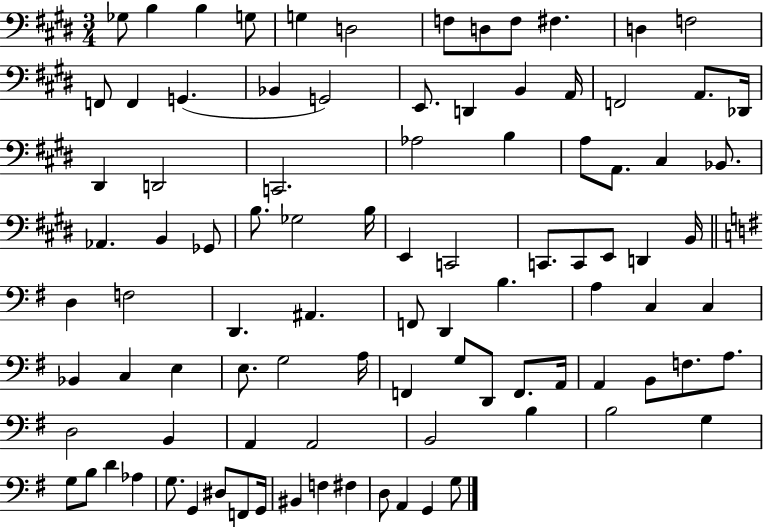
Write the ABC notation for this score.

X:1
T:
M:3/4
L:1/8
K:E clef=bass
_G, B,2 B,2 =G, | =G,2 =D,4 | =F, =D, =F, ^F,3 | =D,2 =F,4 |
=F,, =F,,2 (=G,,3 | _B,,2 =G,,4) | E,,3/2 =D,,2 B,,2 A,,/2 | =F,,4 A,,3/2 _D,,/2 |
D,,2 =D,,4 | =C,,6 | _A,4 B,2 | A, A,,3/2 C,2 _B,,3/2 |
_A,,3 B,,2 _G,, | B,3/2 _G,4 B,/2 | E,,2 =C,,4 | =C,,3/2 =C,, E,, =D,,2 B,,/2 ||
K:G clef=bass
D,2 =F,4 | D,,3 ^A,,3 | =F,, D,,2 B,3 | A,2 C,2 C,2 |
_B,,2 C,2 E,2 | E,3/2 G,4 A,/2 | =F,,2 G, D,, =F,,3/2 A,,/2 | A,,2 B,, =F,3/2 A,3/2 |
D,4 B,,2 | A,,2 A,,4 | B,,4 B,2 | B,4 G,2 |
G, B, D2 _A,2 | G,3/2 G,,2 ^D, =F,, G,,/2 | ^B,,2 =F,2 ^F,2 | D, A,,2 G,,2 G, |]